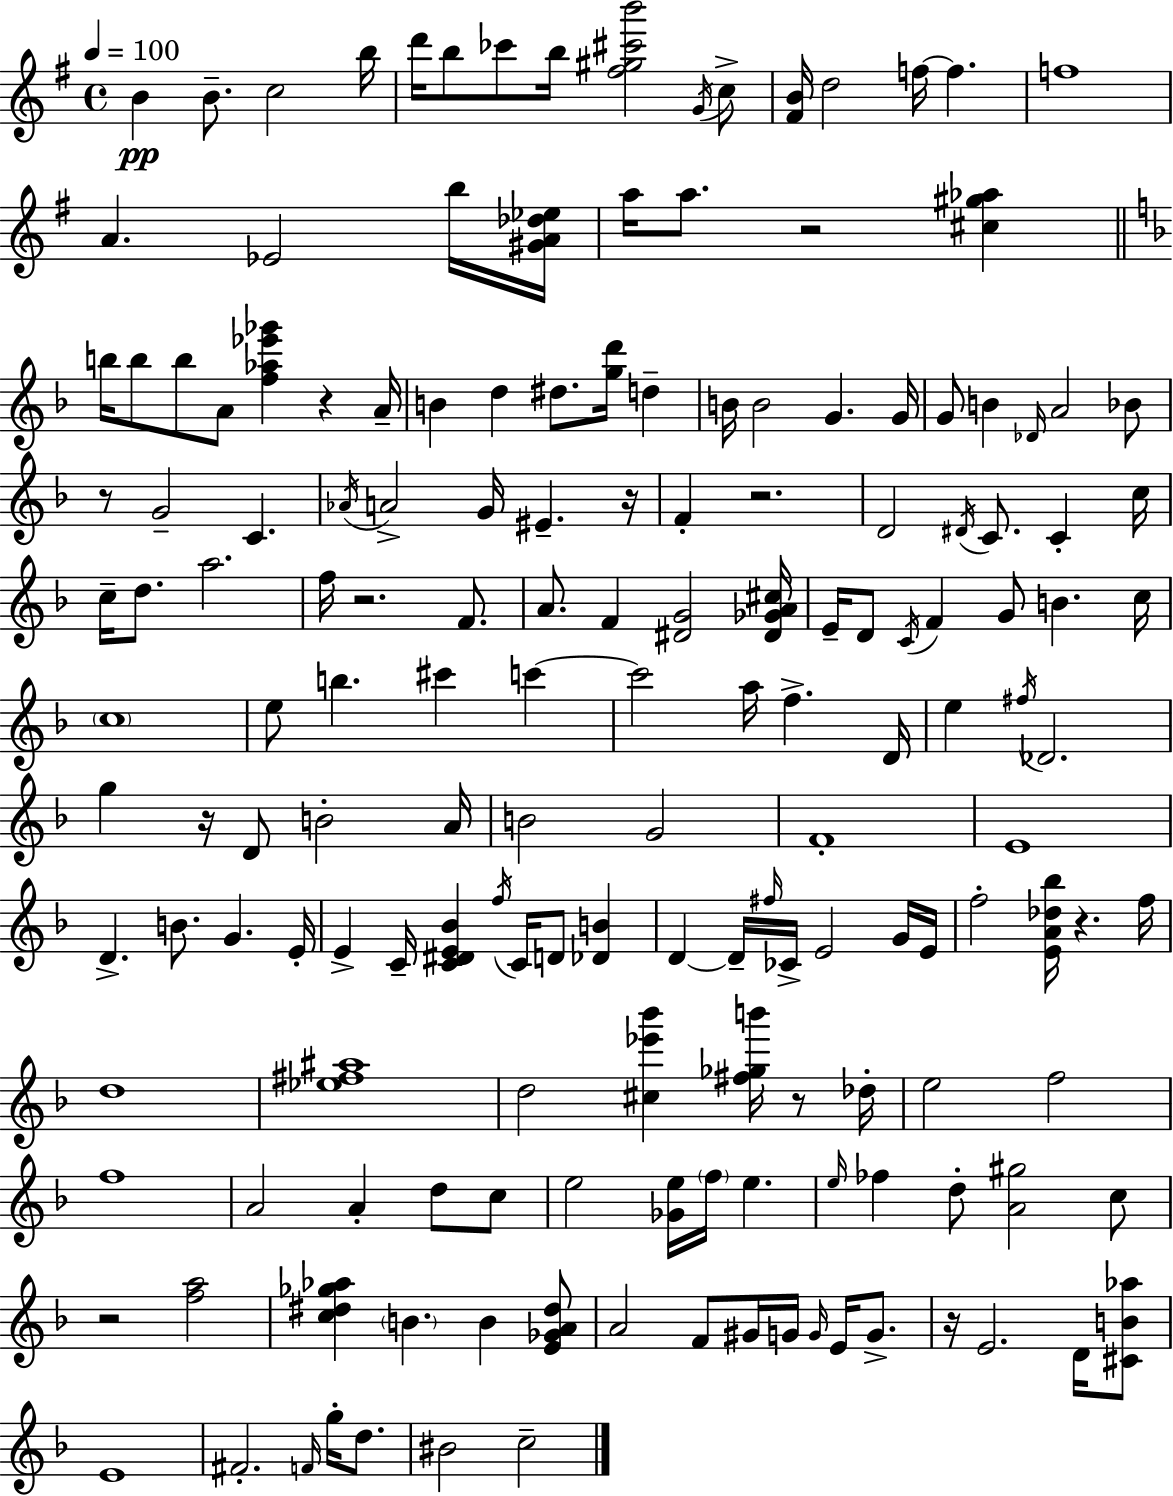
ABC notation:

X:1
T:
M:C
L:1/8
Q:1/4=100
K:Em
!pp!B2 !tenuto!B3/2 c4 b/2 | d'/2 b _c' b/2 [f^g^c'b']4 {/=G/2} !accent!=c | [FB]/2 d4 =f/2- =f3 | =f8 |
A3 _E4 b/2 [^GA_d_e]/2 | a/2 a3/2 z4 [^c^g_a]2 ||
K:Dm
=b/2 =b =b A [f_a_e'_g']2 z2 !tenuto!=A/2 | =B2 d2 ^d3/2 [g=d']/2 !tenuto!=d2 | =B/2 =B4 G3 G/2 | G =B2 {_D/2} A4 _B |
z !tenuto!G4 C3 | {/_A/2} !accent!=A4 G/2 !tenuto!^E3 z/2 | .F2 z6 | D4 {/^D/2} C3/2 .C2 c/2 |
!tenuto!c/2 d3/2 a6 | f/2 z6 F3/2 | A3/2 F2 [^DG]4 [^D_GA^c]/2 | !tenuto!E/2 D {/C/2} F2 G =B3 c/2 |
c8 | e =b3 ^c'2 =c'2- | c'4 a/2 !accent!f3 D/2 | e2 {/^f/2} _D6 |
g2 z/2 D .=B4 A/2 | =B4 G4 | .F8 | E8 |
!accent!D3 =B3/2 G3 .E/2 | !accent!E2 !tenuto!C/2 [C^DEB]2 {/f/2} C/2 =D [_D=B]2 | D2- !tenuto!D/2 {^f/2} !accent!_C/2 E4 G/2 E/2 | .f4 [EA_db]/2 z3 f/2 |
d8 | [_e^f^a]8 | d4 [^c_e'b']2 [^f_g=b']/2 z ._d/2 | e4 f4 |
f8 | A4 .A2 d c | e4 [_Ge]/2 f/2 e3 | {e/2} _f2 .d [A^g]4 c |
z4 [fa]4 | [c^d_g_a]2 =B3 =B2 [E_G=A^d] | A4 F ^G/2 =G/2 {=G/2} E/2 !accent!=G3/2 | z/2 E6 D/2 [^C=B_a] |
E8 | .^F6 {=F/2} .g/2 d3/2 | ^B4 !tenuto!c4 |]